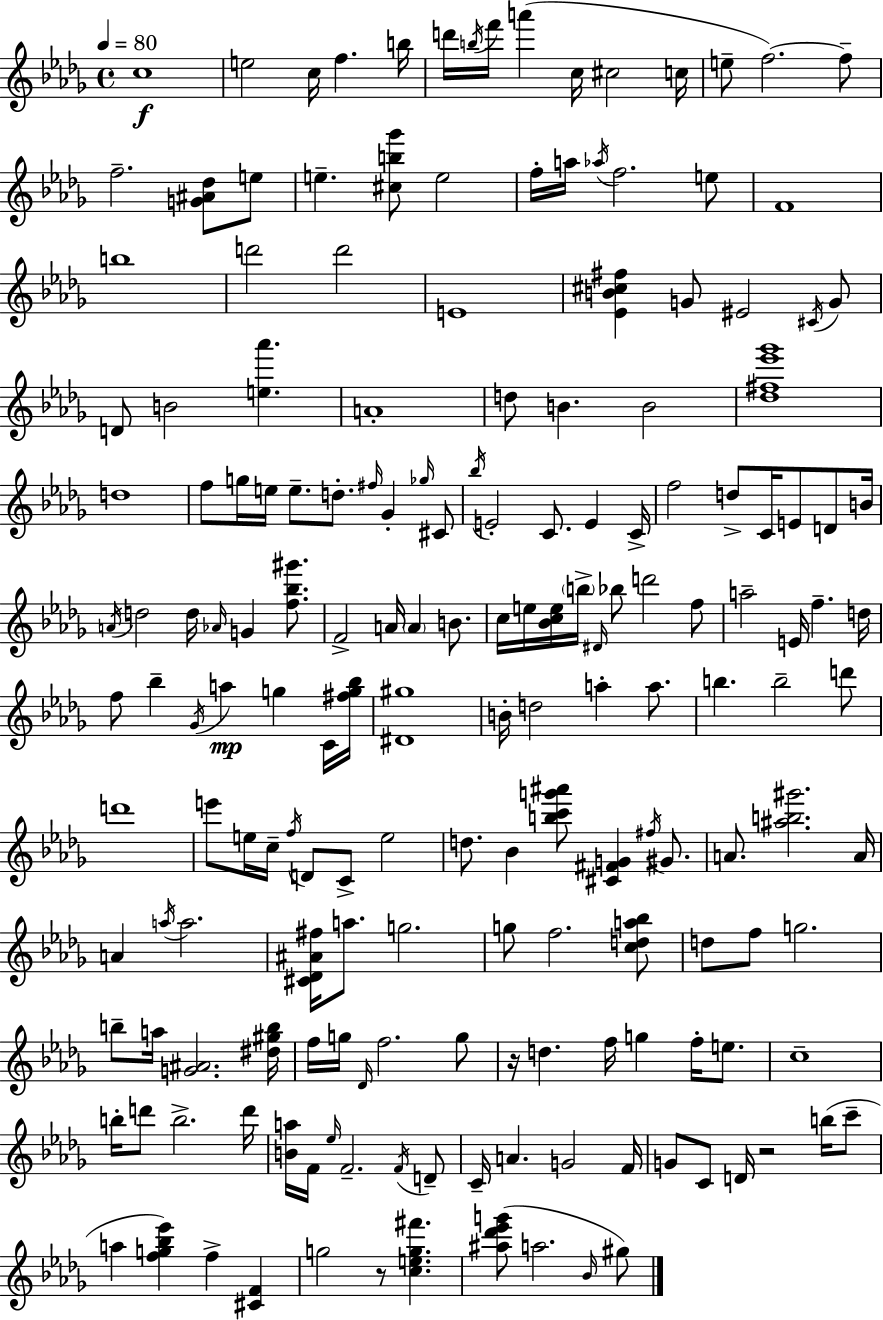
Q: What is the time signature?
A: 4/4